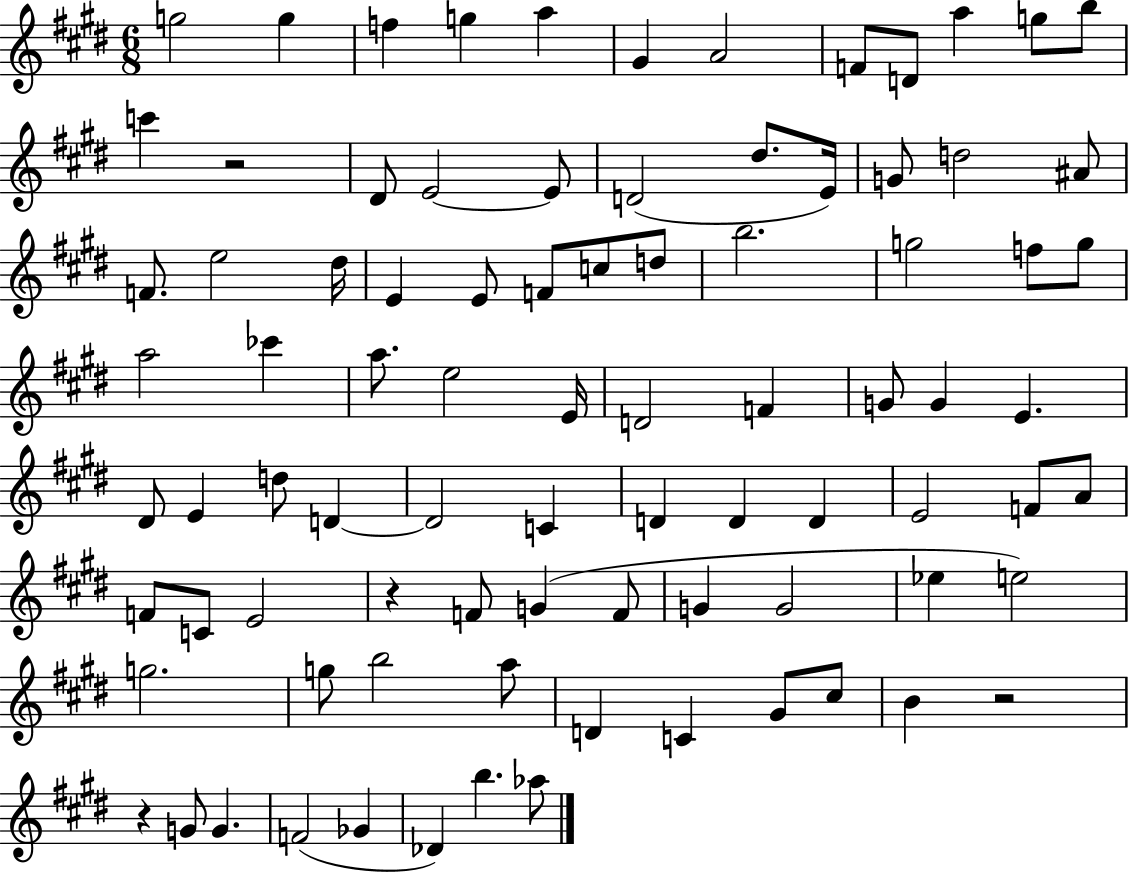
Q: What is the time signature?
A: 6/8